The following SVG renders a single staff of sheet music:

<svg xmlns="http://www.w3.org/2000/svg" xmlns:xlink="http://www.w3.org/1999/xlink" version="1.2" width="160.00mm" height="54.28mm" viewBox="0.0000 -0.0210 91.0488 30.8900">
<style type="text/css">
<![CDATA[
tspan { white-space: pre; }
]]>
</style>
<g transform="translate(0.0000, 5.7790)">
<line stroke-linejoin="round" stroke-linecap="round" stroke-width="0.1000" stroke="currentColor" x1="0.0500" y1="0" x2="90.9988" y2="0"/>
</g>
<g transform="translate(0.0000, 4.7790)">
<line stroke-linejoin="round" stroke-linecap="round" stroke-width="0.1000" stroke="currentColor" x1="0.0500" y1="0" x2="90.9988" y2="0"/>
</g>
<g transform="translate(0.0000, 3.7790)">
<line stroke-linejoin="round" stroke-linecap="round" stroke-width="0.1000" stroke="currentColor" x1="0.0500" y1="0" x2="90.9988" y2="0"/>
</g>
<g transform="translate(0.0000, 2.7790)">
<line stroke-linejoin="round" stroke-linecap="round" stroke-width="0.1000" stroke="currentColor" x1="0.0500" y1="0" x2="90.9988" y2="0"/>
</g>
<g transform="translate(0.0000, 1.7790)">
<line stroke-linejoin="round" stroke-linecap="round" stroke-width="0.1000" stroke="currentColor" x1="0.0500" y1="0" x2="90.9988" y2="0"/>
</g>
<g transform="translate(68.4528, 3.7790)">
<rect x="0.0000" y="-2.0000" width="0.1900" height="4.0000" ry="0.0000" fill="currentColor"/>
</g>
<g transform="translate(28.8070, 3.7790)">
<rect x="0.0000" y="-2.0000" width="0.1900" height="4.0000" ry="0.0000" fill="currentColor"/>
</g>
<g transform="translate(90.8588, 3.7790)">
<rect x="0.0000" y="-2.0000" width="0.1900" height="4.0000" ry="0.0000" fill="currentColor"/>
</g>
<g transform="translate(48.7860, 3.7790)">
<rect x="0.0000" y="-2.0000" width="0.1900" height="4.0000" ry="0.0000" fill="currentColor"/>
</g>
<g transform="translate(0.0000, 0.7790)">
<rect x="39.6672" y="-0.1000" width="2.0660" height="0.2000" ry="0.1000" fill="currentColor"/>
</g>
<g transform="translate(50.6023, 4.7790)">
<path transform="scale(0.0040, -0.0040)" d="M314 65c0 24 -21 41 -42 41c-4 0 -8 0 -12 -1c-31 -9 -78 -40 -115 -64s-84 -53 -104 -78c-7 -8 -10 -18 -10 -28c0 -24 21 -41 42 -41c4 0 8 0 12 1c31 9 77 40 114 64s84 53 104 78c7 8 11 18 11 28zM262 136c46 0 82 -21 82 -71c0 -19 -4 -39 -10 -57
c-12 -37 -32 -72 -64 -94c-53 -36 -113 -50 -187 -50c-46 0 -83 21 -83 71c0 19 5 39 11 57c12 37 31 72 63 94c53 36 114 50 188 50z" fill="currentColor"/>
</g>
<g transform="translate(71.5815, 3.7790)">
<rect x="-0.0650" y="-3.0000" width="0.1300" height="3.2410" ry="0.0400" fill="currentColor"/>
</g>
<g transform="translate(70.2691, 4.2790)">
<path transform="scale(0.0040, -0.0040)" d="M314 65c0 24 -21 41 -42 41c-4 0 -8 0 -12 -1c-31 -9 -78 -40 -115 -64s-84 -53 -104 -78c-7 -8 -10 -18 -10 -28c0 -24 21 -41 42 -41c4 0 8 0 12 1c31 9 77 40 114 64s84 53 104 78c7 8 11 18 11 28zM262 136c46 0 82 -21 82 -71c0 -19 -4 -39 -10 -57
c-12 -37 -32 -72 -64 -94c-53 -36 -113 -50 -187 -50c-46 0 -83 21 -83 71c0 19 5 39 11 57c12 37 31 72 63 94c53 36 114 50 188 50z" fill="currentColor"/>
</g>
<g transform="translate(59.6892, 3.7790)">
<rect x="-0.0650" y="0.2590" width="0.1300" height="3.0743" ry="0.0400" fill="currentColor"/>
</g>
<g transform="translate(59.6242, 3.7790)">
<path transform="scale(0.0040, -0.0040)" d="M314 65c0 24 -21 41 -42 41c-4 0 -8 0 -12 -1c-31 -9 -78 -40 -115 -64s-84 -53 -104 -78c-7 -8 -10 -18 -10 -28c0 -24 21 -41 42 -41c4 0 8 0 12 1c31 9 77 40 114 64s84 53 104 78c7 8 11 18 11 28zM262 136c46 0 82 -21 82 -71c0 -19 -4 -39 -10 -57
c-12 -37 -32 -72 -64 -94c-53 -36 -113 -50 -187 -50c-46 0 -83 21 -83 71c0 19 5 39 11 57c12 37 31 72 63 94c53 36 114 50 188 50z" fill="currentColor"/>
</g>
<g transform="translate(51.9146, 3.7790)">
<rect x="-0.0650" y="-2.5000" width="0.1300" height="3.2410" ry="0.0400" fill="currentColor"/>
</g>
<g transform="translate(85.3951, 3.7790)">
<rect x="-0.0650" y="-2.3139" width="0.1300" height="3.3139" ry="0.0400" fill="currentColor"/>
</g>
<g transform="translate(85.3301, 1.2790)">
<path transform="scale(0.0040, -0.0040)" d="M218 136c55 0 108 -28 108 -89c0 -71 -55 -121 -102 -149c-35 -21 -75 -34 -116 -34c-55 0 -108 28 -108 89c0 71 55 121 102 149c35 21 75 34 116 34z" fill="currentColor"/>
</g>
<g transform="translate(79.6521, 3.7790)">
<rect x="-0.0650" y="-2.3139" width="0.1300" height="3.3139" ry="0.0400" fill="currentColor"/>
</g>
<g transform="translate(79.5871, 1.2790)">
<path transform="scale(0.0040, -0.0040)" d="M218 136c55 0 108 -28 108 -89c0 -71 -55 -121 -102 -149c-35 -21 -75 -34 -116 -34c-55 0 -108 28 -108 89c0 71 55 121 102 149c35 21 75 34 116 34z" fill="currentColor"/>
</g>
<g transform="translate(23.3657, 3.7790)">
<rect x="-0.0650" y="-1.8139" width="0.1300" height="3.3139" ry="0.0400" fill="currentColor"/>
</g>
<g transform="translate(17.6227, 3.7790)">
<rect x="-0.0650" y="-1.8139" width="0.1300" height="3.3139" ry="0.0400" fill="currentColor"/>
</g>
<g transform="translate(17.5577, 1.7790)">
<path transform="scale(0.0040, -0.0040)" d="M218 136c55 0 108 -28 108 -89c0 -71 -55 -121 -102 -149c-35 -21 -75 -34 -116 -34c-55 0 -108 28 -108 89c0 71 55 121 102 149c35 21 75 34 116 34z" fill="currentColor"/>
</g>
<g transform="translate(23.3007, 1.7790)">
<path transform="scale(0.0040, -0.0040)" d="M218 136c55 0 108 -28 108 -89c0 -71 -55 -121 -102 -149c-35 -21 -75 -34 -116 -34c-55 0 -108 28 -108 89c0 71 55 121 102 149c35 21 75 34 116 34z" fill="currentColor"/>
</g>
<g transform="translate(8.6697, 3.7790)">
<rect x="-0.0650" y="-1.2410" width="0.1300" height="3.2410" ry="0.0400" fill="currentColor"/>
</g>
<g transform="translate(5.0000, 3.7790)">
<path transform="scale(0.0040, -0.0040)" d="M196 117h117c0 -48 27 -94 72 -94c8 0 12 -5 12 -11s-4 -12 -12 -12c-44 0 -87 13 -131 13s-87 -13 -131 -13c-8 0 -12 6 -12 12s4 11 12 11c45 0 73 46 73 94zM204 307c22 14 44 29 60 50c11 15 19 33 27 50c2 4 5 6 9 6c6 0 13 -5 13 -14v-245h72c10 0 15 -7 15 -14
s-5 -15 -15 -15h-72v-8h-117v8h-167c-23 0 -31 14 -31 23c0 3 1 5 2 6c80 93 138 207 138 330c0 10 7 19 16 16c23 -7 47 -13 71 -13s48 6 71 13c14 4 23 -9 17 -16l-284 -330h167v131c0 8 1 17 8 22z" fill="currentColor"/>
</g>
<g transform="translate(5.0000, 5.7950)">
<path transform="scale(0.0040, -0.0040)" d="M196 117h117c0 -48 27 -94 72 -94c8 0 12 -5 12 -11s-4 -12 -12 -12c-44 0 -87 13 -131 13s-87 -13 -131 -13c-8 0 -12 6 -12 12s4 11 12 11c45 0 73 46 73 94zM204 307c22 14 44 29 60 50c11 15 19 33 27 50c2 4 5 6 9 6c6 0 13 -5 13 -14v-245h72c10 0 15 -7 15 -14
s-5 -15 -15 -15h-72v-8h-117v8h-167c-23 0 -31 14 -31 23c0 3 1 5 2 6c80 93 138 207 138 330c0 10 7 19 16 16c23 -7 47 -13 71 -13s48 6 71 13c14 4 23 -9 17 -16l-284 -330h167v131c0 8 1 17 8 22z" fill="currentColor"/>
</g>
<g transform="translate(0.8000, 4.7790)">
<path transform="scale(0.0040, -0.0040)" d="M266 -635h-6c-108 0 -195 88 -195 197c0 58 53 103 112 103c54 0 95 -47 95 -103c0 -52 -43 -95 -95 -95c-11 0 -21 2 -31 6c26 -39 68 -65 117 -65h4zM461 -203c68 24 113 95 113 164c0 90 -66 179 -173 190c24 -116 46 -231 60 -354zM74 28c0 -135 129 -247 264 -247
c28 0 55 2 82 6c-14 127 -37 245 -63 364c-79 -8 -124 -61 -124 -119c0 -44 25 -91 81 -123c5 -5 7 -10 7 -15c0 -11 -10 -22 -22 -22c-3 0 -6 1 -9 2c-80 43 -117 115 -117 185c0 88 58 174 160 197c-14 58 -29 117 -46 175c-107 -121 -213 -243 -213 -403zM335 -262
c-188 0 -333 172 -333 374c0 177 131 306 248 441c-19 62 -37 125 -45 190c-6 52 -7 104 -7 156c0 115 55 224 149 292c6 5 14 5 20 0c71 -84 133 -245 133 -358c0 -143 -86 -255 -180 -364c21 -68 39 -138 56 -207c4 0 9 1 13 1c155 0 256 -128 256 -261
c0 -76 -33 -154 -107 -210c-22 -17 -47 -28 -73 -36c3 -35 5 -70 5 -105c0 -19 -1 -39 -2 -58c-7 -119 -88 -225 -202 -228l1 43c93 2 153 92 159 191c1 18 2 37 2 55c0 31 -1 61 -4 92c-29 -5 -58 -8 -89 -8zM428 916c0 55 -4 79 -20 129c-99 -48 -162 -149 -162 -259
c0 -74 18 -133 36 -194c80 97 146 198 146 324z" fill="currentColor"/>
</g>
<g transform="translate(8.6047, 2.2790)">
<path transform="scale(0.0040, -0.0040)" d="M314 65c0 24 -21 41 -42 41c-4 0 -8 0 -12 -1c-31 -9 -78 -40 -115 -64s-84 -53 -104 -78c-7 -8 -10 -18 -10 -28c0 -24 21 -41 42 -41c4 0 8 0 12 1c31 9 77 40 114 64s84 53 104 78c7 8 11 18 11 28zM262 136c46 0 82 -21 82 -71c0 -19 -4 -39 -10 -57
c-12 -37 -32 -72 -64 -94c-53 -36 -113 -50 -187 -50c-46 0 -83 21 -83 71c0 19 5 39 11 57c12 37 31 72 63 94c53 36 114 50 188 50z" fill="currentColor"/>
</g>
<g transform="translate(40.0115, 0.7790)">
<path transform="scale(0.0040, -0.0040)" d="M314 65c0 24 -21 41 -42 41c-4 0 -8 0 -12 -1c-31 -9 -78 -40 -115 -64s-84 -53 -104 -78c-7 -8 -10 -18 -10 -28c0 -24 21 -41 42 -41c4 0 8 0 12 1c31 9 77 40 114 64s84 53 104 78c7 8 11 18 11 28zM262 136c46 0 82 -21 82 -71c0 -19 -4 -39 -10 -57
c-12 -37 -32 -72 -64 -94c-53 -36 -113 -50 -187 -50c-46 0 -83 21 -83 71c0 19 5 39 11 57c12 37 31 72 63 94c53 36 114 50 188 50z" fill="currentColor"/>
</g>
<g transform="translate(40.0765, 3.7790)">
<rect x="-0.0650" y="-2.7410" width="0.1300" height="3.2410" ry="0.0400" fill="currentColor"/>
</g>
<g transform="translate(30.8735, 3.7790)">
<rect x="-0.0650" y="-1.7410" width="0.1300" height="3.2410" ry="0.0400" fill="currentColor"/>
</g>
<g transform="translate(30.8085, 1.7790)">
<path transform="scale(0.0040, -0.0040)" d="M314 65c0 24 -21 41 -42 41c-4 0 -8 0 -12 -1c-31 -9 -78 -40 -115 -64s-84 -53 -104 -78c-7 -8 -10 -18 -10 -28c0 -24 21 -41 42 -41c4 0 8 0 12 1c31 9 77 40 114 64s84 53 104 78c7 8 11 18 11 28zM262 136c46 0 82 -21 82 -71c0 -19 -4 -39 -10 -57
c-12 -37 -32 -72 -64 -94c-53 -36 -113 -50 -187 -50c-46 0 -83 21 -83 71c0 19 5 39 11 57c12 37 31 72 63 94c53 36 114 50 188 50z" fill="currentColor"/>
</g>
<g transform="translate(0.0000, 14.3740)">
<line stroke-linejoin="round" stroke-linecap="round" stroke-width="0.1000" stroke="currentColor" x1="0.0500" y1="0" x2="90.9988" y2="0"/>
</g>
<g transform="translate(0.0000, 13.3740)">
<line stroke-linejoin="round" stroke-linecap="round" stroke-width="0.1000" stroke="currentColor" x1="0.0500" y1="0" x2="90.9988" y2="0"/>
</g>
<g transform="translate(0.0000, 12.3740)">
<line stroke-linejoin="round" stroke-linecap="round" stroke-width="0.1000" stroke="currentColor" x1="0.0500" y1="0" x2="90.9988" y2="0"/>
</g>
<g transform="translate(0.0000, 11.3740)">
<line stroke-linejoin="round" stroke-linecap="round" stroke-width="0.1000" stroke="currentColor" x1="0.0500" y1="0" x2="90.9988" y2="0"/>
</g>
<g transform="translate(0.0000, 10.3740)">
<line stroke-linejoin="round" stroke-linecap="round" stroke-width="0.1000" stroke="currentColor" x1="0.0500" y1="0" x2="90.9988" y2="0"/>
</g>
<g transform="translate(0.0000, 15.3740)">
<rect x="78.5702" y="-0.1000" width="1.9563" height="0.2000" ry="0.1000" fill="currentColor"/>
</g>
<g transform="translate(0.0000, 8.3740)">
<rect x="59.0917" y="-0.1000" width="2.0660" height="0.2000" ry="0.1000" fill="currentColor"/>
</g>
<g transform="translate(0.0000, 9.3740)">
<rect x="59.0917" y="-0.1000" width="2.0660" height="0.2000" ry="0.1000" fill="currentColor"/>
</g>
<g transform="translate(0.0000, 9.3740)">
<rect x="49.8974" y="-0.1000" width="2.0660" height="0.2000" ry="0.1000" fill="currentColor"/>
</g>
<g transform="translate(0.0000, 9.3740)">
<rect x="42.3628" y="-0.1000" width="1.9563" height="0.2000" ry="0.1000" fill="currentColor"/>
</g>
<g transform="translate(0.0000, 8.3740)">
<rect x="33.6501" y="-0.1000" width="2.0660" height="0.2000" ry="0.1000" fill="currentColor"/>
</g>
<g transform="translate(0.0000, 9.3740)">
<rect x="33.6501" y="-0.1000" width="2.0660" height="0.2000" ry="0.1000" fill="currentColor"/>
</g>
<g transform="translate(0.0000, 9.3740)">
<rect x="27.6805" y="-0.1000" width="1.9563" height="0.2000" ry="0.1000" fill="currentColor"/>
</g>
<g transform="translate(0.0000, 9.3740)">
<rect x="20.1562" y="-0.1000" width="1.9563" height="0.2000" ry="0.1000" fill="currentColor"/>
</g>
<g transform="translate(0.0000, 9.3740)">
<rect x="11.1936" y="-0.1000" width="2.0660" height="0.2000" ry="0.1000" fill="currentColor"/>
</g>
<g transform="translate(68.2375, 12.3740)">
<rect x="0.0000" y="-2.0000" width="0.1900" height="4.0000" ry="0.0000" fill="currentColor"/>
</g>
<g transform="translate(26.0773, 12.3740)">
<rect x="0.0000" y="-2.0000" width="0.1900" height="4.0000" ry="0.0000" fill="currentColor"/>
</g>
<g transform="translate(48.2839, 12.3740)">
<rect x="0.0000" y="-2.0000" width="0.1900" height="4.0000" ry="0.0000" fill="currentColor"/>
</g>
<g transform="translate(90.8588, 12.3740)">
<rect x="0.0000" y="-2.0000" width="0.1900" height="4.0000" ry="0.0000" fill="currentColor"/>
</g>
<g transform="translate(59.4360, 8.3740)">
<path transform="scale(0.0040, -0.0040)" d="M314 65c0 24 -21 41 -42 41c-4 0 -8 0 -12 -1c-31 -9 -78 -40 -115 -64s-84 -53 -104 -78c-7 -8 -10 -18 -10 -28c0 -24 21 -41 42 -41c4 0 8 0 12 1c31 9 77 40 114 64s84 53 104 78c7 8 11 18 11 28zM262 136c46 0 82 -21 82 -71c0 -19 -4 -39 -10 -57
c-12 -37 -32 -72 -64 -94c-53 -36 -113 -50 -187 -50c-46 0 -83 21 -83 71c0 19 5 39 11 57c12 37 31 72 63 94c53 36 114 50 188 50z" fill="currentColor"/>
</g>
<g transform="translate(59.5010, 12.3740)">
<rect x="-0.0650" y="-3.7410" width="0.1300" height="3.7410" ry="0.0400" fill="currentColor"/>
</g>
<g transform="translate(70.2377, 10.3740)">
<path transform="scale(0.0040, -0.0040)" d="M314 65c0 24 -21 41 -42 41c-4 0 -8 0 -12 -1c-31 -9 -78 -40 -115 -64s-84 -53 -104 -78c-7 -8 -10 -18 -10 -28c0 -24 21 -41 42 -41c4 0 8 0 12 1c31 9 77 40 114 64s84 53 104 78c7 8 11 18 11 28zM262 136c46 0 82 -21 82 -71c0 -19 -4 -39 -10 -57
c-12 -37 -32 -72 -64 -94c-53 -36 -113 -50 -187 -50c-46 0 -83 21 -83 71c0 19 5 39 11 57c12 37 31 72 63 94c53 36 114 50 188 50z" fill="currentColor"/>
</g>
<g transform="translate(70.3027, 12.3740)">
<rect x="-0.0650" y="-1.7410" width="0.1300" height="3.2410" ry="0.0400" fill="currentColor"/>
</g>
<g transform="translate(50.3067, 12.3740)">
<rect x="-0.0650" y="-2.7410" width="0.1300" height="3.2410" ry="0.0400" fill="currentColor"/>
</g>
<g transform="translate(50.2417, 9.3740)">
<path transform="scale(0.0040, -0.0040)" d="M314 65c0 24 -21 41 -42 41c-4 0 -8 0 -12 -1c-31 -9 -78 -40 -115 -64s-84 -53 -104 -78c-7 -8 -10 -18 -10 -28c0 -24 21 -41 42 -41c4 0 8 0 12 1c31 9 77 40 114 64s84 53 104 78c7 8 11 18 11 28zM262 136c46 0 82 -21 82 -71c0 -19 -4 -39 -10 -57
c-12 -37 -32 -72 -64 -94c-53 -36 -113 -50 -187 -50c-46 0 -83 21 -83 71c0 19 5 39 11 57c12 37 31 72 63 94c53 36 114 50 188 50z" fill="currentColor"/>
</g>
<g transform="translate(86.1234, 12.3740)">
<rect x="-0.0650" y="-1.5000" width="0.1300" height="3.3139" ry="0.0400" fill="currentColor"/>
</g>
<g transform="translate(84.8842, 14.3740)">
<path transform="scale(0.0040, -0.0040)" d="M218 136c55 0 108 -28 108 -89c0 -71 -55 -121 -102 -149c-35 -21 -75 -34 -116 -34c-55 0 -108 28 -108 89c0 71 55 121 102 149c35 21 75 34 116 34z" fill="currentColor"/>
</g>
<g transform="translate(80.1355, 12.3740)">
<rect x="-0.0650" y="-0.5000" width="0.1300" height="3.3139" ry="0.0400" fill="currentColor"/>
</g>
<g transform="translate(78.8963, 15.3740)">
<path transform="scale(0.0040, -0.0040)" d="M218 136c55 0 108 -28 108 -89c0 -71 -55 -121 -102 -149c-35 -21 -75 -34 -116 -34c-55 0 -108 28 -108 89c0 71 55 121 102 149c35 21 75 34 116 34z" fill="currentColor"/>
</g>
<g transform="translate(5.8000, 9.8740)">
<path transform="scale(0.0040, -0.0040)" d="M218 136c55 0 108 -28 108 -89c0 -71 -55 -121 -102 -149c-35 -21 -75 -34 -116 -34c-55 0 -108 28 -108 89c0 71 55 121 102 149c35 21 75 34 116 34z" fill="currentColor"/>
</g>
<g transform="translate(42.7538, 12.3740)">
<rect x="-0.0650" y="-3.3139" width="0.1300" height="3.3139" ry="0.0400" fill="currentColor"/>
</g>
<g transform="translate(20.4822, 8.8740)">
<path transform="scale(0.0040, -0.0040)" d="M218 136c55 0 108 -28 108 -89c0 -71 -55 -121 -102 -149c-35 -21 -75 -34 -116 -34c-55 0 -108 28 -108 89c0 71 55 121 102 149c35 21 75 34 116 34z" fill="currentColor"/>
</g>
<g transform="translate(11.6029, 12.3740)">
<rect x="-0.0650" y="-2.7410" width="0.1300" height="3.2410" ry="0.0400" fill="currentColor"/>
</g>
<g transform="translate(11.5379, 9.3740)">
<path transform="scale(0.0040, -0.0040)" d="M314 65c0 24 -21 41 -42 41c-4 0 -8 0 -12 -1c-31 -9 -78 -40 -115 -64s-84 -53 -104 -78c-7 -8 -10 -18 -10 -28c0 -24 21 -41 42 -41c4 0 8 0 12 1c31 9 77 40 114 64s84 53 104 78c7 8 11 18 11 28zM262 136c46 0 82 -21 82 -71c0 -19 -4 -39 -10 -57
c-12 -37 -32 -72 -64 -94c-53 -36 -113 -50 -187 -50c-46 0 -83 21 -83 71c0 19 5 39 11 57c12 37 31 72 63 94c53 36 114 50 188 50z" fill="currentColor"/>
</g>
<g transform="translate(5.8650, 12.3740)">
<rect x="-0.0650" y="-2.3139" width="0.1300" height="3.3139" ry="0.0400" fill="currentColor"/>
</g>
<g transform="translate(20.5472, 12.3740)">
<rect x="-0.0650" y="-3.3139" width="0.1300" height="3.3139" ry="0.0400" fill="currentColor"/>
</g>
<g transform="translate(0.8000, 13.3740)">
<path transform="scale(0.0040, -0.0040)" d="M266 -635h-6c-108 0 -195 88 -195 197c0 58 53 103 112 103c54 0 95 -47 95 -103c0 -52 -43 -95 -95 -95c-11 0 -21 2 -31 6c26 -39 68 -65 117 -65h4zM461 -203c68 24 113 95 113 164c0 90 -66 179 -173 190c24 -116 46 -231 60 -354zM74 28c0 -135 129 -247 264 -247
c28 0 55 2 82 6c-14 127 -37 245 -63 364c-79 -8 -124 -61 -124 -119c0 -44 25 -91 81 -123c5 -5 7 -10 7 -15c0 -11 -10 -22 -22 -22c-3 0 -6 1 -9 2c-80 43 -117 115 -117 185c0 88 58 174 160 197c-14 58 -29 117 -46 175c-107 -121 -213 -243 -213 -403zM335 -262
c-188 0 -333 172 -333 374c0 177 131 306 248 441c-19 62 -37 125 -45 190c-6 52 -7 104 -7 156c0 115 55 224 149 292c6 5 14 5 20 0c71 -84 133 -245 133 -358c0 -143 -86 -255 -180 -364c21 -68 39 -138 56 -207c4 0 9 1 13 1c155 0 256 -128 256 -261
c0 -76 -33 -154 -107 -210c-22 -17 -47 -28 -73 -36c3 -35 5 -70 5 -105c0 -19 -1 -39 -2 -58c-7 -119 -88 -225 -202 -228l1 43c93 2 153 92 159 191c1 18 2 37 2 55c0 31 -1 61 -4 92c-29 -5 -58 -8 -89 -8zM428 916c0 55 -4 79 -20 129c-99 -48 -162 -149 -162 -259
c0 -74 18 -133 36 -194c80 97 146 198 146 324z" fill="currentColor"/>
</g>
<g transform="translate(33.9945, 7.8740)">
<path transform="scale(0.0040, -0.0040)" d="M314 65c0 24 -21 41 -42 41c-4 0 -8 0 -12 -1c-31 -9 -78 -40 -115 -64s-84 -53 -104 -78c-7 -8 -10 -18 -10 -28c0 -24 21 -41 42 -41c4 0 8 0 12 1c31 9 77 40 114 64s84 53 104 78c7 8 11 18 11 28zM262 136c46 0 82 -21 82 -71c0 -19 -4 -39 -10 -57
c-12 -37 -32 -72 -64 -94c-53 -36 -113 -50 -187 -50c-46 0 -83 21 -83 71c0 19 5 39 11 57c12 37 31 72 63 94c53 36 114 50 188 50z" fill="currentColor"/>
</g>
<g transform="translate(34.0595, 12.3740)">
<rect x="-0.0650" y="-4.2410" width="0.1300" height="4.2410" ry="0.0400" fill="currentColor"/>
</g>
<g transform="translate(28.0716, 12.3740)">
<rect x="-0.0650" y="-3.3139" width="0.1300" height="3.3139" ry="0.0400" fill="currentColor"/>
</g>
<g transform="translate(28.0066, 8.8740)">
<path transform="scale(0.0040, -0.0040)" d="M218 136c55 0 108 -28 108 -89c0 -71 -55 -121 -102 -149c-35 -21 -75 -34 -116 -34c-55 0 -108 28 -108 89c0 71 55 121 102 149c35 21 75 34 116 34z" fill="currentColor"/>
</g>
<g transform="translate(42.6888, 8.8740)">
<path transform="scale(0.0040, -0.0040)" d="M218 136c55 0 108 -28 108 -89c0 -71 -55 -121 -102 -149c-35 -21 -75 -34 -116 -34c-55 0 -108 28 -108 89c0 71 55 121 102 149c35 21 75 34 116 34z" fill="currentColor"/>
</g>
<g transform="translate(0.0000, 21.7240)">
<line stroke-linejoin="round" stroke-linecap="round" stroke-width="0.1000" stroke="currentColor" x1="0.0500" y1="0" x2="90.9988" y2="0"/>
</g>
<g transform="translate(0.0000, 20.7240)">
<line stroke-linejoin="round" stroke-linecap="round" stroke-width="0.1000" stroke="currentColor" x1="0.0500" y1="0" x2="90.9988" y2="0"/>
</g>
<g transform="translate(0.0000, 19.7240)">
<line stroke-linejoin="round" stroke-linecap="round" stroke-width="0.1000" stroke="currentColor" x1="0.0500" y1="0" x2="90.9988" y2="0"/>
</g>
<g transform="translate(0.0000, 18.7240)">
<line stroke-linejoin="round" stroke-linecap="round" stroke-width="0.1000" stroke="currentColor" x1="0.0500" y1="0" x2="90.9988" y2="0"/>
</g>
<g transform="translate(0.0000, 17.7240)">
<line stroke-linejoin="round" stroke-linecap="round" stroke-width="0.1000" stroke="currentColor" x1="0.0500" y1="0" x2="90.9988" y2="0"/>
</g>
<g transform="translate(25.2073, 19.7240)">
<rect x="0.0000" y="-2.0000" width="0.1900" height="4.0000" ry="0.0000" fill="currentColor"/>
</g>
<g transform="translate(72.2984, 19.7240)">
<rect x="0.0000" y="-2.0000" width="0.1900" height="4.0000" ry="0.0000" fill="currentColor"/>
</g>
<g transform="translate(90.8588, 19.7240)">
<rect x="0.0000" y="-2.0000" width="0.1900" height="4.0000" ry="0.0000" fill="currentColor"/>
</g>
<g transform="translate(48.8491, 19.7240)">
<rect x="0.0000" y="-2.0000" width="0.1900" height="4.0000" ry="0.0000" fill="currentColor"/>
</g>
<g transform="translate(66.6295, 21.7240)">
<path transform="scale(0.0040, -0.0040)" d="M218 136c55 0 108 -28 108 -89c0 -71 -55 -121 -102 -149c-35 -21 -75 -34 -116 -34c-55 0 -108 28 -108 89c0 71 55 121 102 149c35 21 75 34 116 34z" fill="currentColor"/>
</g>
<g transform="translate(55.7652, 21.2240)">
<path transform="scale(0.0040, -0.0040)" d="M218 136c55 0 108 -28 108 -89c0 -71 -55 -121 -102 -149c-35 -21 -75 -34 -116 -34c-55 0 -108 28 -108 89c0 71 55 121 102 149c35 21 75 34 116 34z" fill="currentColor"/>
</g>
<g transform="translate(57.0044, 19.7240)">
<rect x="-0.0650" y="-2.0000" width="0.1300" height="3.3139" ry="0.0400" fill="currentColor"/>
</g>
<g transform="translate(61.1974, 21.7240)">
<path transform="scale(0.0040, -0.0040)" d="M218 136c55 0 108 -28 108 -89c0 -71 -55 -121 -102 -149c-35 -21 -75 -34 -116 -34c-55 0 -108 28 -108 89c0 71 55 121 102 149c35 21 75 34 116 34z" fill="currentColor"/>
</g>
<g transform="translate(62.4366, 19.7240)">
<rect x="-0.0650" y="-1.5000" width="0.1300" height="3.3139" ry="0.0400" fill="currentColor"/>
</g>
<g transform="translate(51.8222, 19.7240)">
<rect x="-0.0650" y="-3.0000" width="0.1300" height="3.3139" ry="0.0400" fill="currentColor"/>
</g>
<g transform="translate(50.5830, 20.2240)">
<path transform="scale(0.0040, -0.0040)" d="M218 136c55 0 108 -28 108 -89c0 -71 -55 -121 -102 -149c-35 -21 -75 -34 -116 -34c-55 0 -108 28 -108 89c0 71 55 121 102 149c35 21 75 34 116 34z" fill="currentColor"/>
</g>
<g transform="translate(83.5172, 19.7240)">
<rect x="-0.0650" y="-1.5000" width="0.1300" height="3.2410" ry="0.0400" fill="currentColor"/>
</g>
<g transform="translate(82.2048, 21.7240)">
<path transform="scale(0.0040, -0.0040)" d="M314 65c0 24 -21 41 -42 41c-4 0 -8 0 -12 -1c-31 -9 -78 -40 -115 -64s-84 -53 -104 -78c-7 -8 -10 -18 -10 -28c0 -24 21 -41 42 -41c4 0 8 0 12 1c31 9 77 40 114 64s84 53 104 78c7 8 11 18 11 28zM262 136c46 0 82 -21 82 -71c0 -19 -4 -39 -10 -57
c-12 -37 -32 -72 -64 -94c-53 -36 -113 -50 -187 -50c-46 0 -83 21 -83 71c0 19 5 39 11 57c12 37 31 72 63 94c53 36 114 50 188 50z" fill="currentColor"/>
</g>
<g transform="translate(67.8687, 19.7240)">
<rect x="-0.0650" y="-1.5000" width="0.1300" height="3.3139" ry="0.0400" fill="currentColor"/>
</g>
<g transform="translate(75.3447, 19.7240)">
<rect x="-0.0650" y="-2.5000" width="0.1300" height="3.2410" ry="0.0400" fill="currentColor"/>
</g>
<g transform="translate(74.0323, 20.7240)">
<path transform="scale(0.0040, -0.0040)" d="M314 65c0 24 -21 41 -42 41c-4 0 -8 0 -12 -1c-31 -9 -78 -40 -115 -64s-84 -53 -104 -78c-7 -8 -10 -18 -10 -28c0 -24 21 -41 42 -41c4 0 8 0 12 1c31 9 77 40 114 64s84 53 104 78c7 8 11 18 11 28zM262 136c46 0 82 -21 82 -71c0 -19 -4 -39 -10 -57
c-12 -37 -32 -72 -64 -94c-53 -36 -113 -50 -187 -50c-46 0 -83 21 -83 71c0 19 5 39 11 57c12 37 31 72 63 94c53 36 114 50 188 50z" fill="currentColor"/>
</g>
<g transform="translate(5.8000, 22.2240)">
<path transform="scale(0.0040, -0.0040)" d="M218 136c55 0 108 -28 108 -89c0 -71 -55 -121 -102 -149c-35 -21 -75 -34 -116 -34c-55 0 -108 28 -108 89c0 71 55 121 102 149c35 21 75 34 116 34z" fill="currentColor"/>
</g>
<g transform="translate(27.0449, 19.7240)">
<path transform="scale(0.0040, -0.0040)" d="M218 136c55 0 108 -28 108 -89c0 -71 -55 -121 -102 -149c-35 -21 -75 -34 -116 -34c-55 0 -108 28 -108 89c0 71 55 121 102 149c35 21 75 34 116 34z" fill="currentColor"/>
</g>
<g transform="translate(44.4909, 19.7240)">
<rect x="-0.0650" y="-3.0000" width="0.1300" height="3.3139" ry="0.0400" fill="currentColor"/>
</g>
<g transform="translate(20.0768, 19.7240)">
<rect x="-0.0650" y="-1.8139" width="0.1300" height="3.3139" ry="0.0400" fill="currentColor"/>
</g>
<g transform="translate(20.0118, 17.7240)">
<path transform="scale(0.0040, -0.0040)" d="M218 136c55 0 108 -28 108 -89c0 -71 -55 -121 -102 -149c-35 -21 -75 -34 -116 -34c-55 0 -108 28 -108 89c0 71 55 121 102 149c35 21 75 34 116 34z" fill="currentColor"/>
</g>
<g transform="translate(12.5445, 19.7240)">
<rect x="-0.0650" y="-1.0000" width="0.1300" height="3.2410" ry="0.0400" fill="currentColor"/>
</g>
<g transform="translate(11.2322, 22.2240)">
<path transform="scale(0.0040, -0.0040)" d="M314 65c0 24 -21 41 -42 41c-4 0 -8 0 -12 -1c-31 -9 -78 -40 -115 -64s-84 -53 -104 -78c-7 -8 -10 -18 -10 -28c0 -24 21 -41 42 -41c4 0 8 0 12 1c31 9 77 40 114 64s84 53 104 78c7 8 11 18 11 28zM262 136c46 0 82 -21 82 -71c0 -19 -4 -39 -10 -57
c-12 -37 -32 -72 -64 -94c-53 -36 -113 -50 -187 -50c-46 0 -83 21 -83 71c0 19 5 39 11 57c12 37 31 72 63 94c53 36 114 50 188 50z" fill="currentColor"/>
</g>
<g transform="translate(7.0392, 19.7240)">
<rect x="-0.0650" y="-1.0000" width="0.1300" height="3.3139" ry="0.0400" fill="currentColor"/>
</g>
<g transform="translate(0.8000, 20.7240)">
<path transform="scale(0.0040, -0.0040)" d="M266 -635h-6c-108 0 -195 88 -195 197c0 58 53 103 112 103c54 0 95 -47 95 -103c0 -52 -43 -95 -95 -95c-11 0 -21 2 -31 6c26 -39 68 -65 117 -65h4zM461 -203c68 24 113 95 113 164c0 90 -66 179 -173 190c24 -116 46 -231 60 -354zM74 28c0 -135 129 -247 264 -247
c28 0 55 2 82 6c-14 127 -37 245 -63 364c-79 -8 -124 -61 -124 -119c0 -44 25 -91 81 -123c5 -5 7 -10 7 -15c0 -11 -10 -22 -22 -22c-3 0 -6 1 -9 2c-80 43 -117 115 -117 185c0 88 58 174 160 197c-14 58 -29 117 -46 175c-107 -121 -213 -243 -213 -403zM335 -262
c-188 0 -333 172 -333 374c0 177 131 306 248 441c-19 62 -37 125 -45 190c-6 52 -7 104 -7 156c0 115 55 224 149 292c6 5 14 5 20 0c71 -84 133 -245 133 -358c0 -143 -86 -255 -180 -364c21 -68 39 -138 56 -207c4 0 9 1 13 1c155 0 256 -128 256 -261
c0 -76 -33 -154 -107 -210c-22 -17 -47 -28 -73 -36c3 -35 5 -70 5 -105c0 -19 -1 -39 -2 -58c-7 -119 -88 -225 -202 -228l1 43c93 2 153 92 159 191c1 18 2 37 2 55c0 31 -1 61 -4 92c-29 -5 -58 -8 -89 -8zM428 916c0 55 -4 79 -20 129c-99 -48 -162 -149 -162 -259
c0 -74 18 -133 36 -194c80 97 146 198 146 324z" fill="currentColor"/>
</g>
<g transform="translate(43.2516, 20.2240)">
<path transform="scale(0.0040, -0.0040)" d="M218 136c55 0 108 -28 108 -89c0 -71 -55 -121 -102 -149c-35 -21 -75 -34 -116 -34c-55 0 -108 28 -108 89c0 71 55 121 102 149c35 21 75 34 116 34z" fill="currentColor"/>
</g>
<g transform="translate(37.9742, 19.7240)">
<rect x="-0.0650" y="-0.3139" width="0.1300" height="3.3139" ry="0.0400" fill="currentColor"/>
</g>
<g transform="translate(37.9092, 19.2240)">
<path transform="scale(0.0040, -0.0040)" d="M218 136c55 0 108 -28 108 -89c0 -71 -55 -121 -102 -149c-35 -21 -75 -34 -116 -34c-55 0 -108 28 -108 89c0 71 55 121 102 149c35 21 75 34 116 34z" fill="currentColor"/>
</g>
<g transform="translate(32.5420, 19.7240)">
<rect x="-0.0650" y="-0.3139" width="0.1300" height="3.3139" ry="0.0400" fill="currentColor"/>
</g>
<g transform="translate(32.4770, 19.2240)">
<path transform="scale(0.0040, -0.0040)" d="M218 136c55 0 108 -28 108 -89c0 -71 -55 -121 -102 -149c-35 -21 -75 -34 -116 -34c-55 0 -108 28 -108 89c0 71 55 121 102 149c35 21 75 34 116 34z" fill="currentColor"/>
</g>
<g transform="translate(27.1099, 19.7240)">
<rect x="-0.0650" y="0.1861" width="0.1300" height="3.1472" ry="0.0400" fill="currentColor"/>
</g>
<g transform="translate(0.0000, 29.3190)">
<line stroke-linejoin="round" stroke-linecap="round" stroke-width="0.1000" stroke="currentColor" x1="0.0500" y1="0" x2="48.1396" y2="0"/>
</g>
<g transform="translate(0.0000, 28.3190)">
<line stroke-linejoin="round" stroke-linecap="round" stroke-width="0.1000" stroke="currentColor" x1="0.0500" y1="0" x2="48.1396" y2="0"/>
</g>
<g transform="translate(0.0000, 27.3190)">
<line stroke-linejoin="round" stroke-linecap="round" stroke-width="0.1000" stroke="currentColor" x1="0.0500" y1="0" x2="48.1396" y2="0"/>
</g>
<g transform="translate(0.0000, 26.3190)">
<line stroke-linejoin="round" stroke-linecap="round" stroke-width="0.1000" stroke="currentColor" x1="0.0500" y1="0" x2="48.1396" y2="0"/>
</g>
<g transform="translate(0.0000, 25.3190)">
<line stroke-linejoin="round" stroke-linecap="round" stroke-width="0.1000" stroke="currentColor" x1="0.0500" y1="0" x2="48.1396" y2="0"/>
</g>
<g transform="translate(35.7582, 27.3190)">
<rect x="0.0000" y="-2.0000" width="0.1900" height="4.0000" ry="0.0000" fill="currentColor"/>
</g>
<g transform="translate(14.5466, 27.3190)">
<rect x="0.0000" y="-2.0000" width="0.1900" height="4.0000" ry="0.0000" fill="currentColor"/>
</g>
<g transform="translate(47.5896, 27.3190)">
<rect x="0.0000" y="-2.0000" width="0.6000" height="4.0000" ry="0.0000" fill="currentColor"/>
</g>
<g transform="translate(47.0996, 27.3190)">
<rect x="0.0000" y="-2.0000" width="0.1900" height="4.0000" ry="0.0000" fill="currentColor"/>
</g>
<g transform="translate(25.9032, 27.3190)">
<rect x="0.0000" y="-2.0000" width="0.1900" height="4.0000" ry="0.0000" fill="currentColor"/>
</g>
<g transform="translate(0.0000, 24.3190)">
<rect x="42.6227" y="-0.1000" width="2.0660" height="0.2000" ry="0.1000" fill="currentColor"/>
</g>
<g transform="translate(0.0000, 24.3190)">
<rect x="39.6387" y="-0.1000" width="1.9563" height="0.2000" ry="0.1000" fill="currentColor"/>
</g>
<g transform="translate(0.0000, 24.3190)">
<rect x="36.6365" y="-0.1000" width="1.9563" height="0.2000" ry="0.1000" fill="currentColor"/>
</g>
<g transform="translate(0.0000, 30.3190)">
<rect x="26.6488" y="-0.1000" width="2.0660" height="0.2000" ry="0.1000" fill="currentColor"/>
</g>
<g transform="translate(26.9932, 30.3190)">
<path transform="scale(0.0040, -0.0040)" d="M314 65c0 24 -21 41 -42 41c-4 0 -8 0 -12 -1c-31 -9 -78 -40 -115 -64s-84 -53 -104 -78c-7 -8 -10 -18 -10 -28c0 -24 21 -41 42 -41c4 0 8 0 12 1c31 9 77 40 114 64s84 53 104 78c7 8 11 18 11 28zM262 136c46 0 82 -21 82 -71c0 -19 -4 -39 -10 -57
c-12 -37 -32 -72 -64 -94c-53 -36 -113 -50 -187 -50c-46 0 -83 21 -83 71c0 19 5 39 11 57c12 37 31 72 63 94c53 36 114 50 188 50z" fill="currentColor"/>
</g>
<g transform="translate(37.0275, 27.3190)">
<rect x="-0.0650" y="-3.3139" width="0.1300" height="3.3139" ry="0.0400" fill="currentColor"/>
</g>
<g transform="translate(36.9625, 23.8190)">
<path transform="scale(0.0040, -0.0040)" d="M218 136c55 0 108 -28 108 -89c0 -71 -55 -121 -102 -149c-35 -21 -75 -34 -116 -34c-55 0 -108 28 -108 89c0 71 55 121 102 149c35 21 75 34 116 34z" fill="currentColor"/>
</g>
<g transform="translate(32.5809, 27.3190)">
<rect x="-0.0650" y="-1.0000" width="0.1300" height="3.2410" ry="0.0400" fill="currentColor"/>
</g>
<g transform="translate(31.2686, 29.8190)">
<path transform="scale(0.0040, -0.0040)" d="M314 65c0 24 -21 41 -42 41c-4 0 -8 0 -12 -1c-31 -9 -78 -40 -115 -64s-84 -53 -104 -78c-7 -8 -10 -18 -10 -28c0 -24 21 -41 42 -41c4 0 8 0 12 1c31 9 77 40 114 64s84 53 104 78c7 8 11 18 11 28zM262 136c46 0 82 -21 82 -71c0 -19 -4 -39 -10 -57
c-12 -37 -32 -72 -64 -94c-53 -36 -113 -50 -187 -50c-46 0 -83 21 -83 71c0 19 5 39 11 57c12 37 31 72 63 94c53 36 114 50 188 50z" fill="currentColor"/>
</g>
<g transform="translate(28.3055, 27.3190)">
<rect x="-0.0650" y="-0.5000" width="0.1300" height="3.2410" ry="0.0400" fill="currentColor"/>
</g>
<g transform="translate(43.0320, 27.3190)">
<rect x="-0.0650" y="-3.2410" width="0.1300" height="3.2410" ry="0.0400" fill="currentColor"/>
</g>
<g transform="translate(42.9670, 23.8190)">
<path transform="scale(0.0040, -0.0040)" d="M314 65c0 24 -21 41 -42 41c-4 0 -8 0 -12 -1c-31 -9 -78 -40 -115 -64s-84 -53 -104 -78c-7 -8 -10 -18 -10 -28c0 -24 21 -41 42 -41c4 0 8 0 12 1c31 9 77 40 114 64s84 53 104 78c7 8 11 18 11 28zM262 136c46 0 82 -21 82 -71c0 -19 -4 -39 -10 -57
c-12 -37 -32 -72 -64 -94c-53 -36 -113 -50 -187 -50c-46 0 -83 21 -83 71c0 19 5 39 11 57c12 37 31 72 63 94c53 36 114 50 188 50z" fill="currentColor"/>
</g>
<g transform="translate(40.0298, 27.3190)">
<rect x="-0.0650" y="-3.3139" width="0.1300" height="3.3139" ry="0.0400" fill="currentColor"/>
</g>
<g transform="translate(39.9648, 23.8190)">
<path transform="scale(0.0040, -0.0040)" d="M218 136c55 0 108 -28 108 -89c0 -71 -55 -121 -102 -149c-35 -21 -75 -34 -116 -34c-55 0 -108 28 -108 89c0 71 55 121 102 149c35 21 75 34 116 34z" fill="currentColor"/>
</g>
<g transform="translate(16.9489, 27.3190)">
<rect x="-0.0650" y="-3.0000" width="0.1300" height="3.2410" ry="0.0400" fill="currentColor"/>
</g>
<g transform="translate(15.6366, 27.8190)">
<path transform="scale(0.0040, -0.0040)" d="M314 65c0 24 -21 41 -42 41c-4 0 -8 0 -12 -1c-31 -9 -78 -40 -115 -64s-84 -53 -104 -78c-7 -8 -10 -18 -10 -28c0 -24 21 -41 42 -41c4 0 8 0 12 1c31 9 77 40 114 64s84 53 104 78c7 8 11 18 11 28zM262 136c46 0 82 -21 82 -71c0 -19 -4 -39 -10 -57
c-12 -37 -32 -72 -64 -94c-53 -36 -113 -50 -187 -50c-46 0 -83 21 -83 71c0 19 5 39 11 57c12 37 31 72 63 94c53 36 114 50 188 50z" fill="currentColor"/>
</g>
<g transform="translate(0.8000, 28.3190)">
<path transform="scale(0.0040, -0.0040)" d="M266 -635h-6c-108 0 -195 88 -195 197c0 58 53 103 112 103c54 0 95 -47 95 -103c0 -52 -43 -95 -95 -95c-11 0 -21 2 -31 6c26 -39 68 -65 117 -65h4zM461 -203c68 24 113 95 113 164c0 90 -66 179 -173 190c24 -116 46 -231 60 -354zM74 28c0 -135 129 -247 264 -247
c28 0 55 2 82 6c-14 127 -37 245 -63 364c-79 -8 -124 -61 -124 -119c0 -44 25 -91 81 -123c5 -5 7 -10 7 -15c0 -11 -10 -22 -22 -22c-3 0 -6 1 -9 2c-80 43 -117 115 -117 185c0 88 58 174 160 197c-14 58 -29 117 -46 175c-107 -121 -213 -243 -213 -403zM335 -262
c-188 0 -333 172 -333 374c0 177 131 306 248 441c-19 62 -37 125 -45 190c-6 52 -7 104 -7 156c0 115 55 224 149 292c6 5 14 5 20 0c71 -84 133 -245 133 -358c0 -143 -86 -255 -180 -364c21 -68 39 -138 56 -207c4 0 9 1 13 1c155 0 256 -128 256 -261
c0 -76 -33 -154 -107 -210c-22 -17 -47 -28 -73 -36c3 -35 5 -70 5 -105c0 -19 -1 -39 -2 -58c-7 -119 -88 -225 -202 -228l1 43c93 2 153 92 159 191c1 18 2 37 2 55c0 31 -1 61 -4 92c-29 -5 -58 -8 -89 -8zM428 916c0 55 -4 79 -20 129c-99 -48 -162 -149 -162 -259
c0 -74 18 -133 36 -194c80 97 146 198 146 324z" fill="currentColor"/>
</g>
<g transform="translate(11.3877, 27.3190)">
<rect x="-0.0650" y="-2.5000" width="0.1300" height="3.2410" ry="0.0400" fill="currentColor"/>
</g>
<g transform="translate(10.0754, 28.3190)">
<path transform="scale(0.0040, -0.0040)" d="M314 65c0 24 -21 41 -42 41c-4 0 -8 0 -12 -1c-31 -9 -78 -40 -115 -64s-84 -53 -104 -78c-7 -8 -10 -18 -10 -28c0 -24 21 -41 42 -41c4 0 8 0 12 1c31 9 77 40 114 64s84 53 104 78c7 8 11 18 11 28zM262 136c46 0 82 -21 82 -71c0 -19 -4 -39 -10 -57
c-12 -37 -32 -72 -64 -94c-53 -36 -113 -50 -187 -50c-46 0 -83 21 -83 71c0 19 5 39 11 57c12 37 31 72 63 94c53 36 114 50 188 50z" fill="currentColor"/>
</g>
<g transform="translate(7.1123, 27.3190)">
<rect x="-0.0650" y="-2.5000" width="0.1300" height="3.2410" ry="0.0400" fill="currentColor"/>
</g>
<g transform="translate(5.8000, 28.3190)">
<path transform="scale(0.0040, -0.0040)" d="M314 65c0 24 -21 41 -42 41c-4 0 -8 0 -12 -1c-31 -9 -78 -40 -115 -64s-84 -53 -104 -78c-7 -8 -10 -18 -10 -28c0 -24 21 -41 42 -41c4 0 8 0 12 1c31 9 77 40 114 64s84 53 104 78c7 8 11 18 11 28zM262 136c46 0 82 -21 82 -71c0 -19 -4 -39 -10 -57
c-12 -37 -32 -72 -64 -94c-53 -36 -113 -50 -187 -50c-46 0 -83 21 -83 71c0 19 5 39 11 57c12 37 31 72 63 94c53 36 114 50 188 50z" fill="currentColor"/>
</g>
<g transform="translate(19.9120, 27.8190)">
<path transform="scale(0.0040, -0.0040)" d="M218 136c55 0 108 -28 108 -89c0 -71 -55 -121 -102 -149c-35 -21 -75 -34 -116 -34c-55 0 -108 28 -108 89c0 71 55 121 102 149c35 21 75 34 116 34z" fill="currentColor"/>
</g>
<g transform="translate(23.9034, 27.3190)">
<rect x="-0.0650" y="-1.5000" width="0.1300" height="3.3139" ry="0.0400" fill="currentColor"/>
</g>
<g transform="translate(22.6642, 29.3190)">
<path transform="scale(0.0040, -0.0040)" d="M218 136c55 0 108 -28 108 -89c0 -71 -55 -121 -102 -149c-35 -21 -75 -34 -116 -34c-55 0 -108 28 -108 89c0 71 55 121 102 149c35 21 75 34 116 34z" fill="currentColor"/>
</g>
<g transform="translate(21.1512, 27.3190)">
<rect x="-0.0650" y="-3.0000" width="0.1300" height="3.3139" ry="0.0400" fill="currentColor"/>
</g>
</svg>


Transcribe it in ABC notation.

X:1
T:
M:4/4
L:1/8
K:C
e4 f2 f2 | f4 a4 | G4 B4 | A4 g2 g2 |
g2 a4 b2 | b2 d'4 b2 | a4 c'4 | f4 C2 E2 |
D2 D4 f2 | B2 c2 c2 A2 | A2 F2 E2 E2 | G4 E4 |
G4 G4 | A4 A2 E2 | C4 D4 | b2 b2 b4 |]